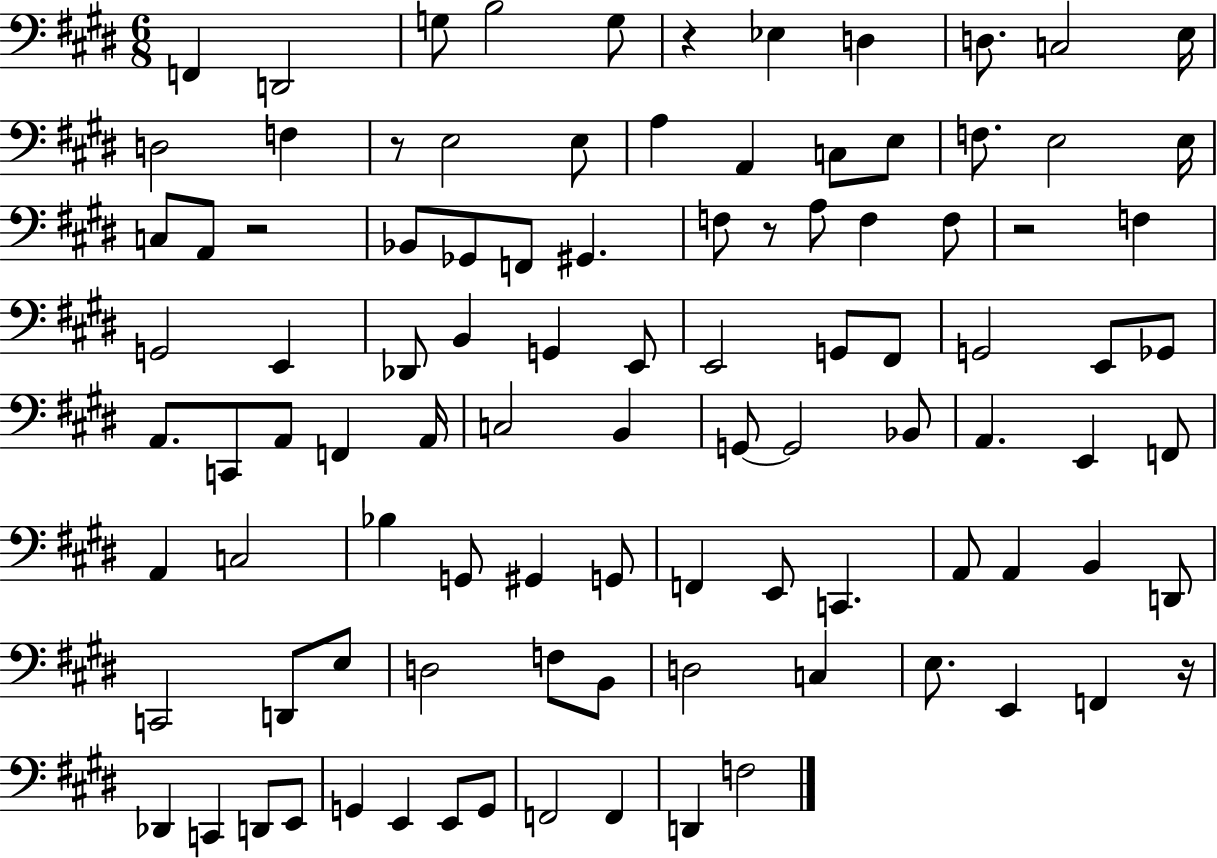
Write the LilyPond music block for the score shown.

{
  \clef bass
  \numericTimeSignature
  \time 6/8
  \key e \major
  f,4 d,2 | g8 b2 g8 | r4 ees4 d4 | d8. c2 e16 | \break d2 f4 | r8 e2 e8 | a4 a,4 c8 e8 | f8. e2 e16 | \break c8 a,8 r2 | bes,8 ges,8 f,8 gis,4. | f8 r8 a8 f4 f8 | r2 f4 | \break g,2 e,4 | des,8 b,4 g,4 e,8 | e,2 g,8 fis,8 | g,2 e,8 ges,8 | \break a,8. c,8 a,8 f,4 a,16 | c2 b,4 | g,8~ g,2 bes,8 | a,4. e,4 f,8 | \break a,4 c2 | bes4 g,8 gis,4 g,8 | f,4 e,8 c,4. | a,8 a,4 b,4 d,8 | \break c,2 d,8 e8 | d2 f8 b,8 | d2 c4 | e8. e,4 f,4 r16 | \break des,4 c,4 d,8 e,8 | g,4 e,4 e,8 g,8 | f,2 f,4 | d,4 f2 | \break \bar "|."
}